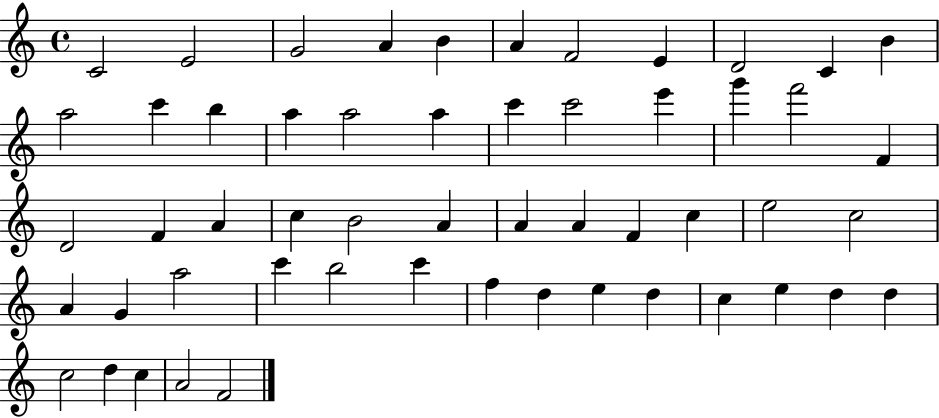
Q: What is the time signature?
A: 4/4